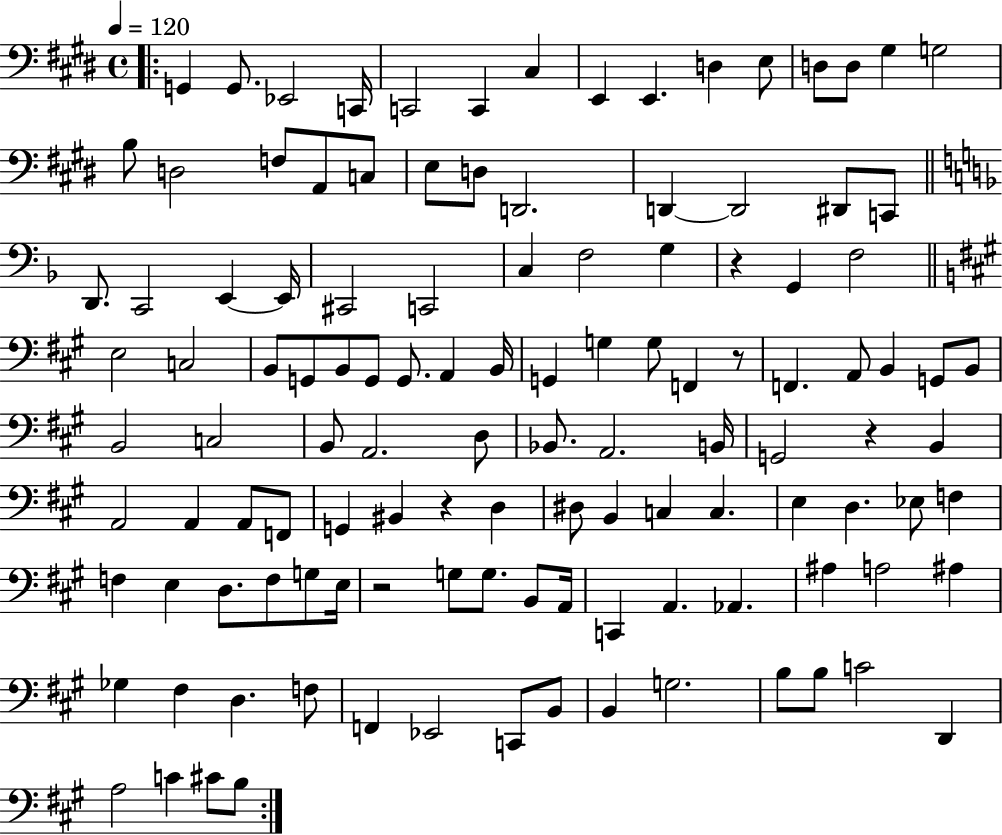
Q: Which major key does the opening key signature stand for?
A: E major